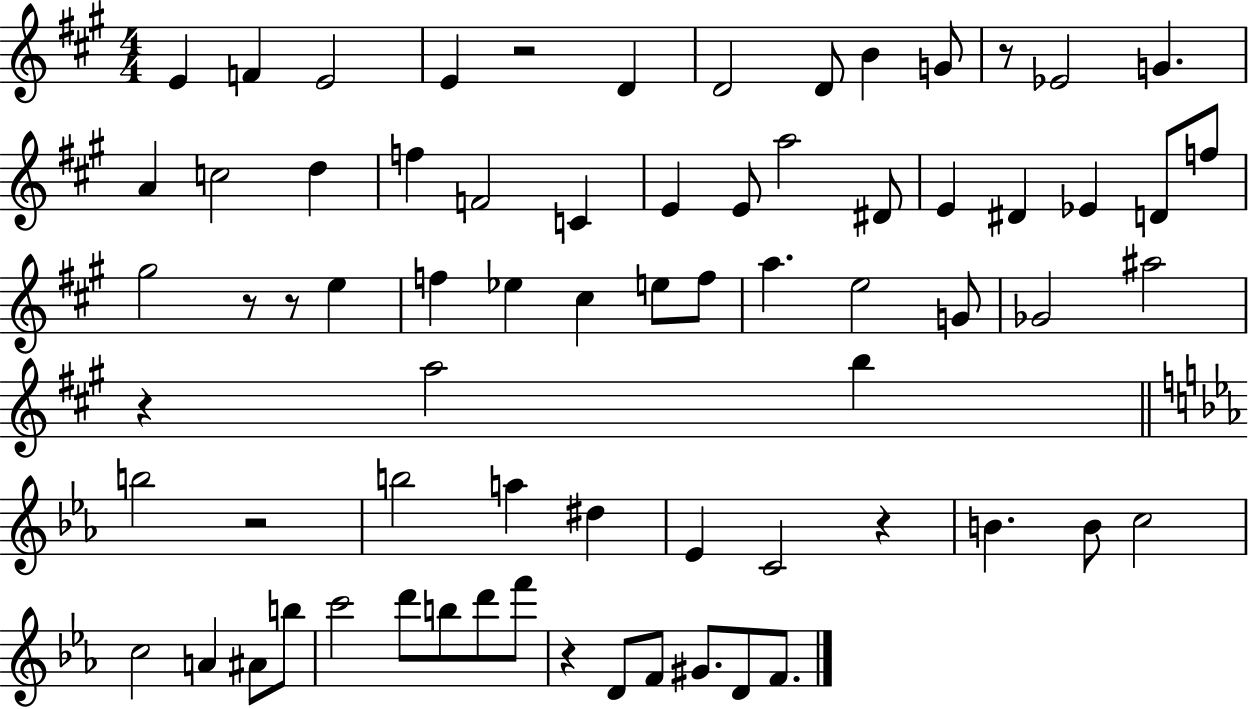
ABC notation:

X:1
T:
M:4/4
L:1/8
K:A
E2 =F2 E4 | E2 z4 D2 | D4 D B2 =G | z _E4 =G3 |
A2 =c4 d2 | =f2 =F4 =C2 | E2 E a4 ^D | E2 ^D2 _E2 =D =f |
g4 z z e2 | =f2 _e2 c2 =e =f | a3 e4 =G | _G4 ^a4 |
z2 a4 b2 ||
K:Cm
=b4 z4 | =b4 =a2 ^d2 | E2 C4 z2 | =B3 =B c4 |
c4 =A2 ^A =b | c'4 d' =b d' f' | z2 D F ^G3/2 D F3/2 |]